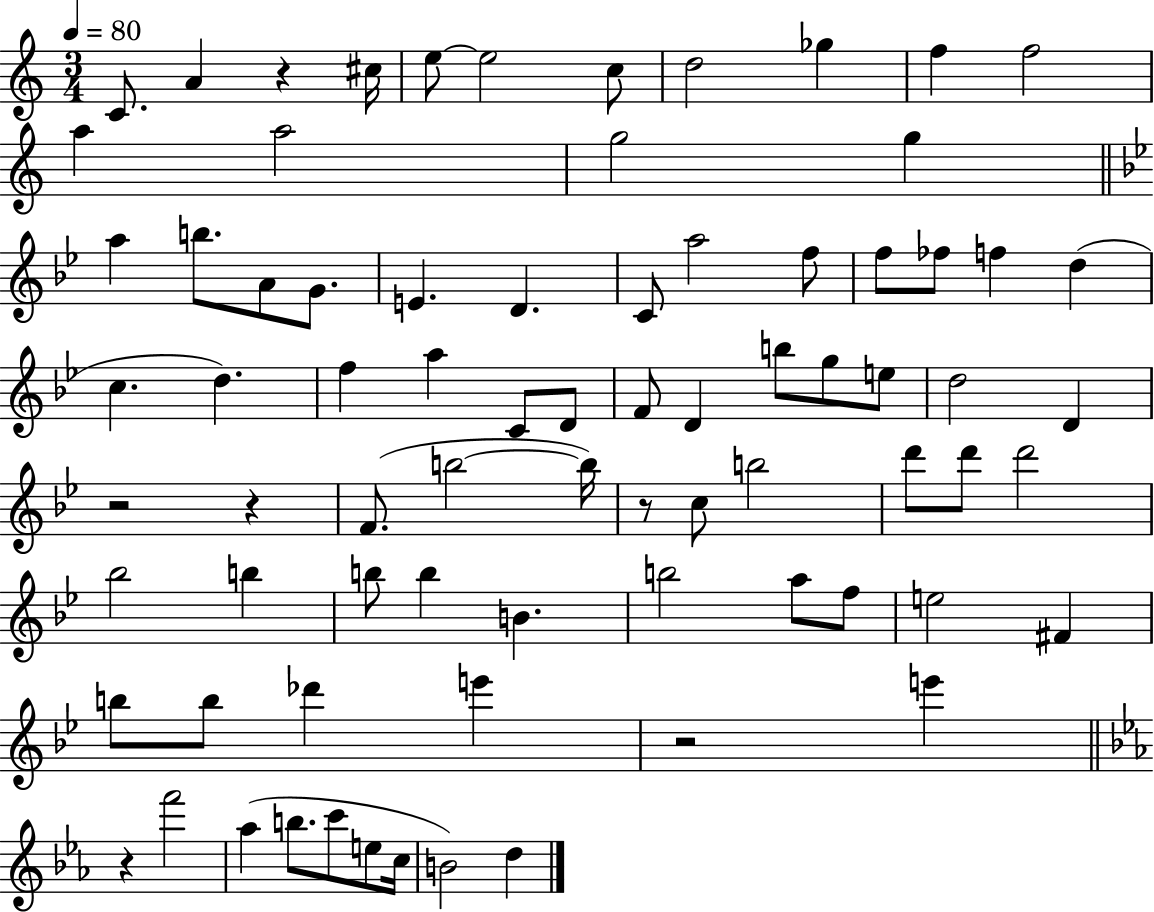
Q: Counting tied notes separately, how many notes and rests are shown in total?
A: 77